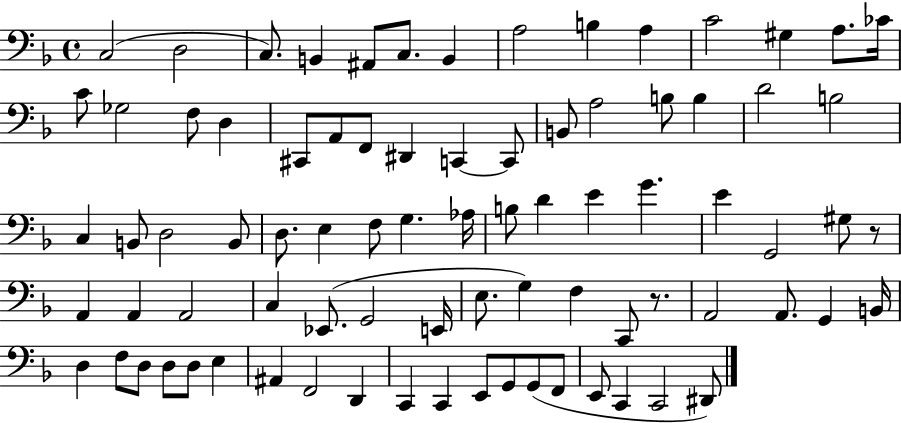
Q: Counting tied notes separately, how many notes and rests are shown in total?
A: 82